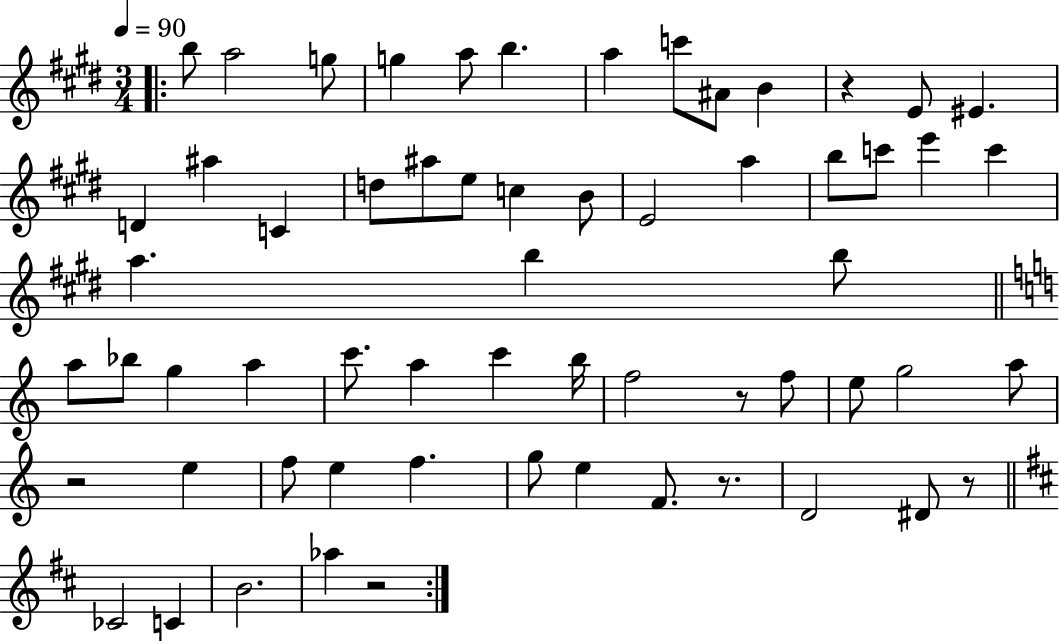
{
  \clef treble
  \numericTimeSignature
  \time 3/4
  \key e \major
  \tempo 4 = 90
  \repeat volta 2 { \bar ".|:" b''8 a''2 g''8 | g''4 a''8 b''4. | a''4 c'''8 ais'8 b'4 | r4 e'8 eis'4. | \break d'4 ais''4 c'4 | d''8 ais''8 e''8 c''4 b'8 | e'2 a''4 | b''8 c'''8 e'''4 c'''4 | \break a''4. b''4 b''8 | \bar "||" \break \key c \major a''8 bes''8 g''4 a''4 | c'''8. a''4 c'''4 b''16 | f''2 r8 f''8 | e''8 g''2 a''8 | \break r2 e''4 | f''8 e''4 f''4. | g''8 e''4 f'8. r8. | d'2 dis'8 r8 | \break \bar "||" \break \key b \minor ces'2 c'4 | b'2. | aes''4 r2 | }
}